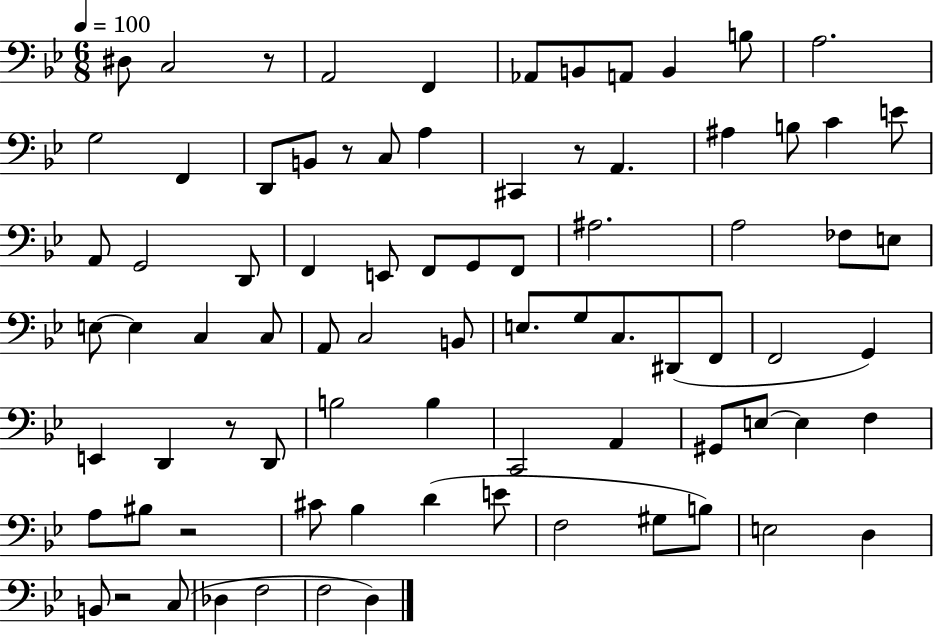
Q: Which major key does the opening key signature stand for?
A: Bb major